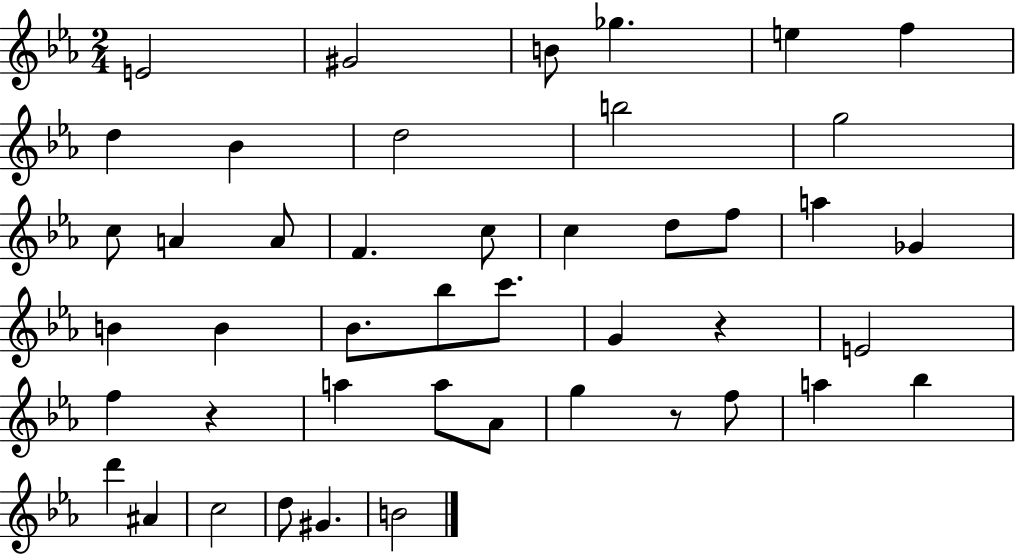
{
  \clef treble
  \numericTimeSignature
  \time 2/4
  \key ees \major
  e'2 | gis'2 | b'8 ges''4. | e''4 f''4 | \break d''4 bes'4 | d''2 | b''2 | g''2 | \break c''8 a'4 a'8 | f'4. c''8 | c''4 d''8 f''8 | a''4 ges'4 | \break b'4 b'4 | bes'8. bes''8 c'''8. | g'4 r4 | e'2 | \break f''4 r4 | a''4 a''8 aes'8 | g''4 r8 f''8 | a''4 bes''4 | \break d'''4 ais'4 | c''2 | d''8 gis'4. | b'2 | \break \bar "|."
}